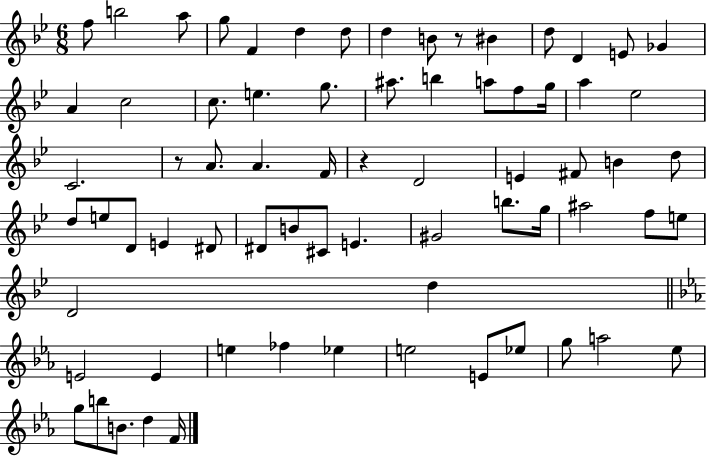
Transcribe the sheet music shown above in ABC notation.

X:1
T:
M:6/8
L:1/8
K:Bb
f =b4 a | g F2 d2 d | d2 =B z ^B2 | d D2 =E _G2 |
A2 c4 | c3/2 =e3 g3/2 | ^a3/2 =b2 =a f g/2 | a2 e4 |
C6 | z A3/2 A3 F/2 | z2 D4 | =E2 ^F =B2 d |
d =e D =E2 ^D | ^D =B ^C =E3 | ^G4 =b3/2 =g/2 | ^a4 f =e |
D4 d2 ||
K:Cm
=E4 =E2 | =e2 _f2 _e2 | =e4 =E _e | g =a4 e |
g =b =B3/2 d2 F/2 |]